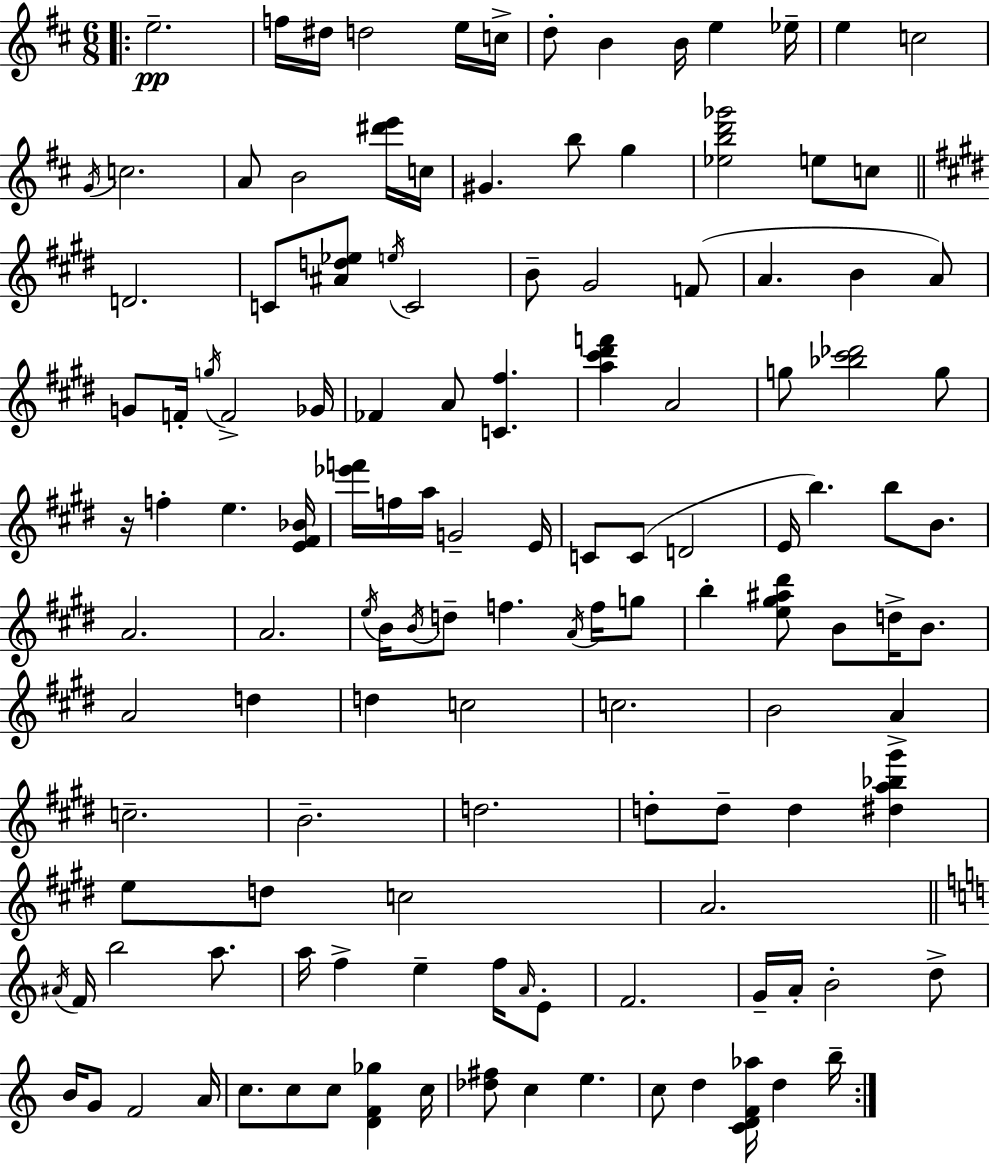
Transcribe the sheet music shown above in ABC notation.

X:1
T:
M:6/8
L:1/8
K:D
|: !pp!!tenuto!e6 | =f/2 ^d/2 =d4 e/2 !accent!=c/2 | .d B2 B/2 e2 !tenuto!_e/2 | e2 =c4 |
{/G/2} =c6 | A B4 [^d'e']/2 =c/2 | ^G3 b =g2 | [_ebd'_g']4 =e =c ||
K:E
=D6 | =C [^A=d_e] {/=e/2} =C4 | !tenuto!B G4 (=F | A3 B2 A) |
=G .=F/2 {/=g/2} !accent!=F4 _G/2 | _F2 A [=C^f]3 | [ac'd'=f']2 A4 | =g [_bc'_d']4 =g |
z/2 .=f2 e3 [E^F_B]/2 | [_e'=f']/2 =f/2 a/2 !tenuto!=G4 =E/2 | =C (=C =D4 | E/2 b3) b B3/2 |
A6 | A6 | {/e/2} B/2 {/B/2} !tenuto!=d =f3 {/A/2} =f/2 =g | .b2 [eg^ad'] B !accent!=d/2 B3/2 |
A4 =d2 | =d2 =c4 | =c6 | B4 !accent!A2 |
!tenuto!=c6 | !tenuto!B6 | =d6 | .=d !tenuto!=d =d2 [^da_bg']2 |
e =d =c4 | A6 ||
K:Am
{/^A/2} F/2 b4 =a3/2 | a/2 !accent!f2 !tenuto!e2 f/2 {A/2} .E | F6 | !tenuto!G/2 .A/2 .B4 !accent!d |
B/2 G F4 A/2 | c3/2 c c [DF_g]2 c/2 | [_d^f] c2 e3 | c d2 [CDF_a]/2 d2 !tenuto!b/2 :|